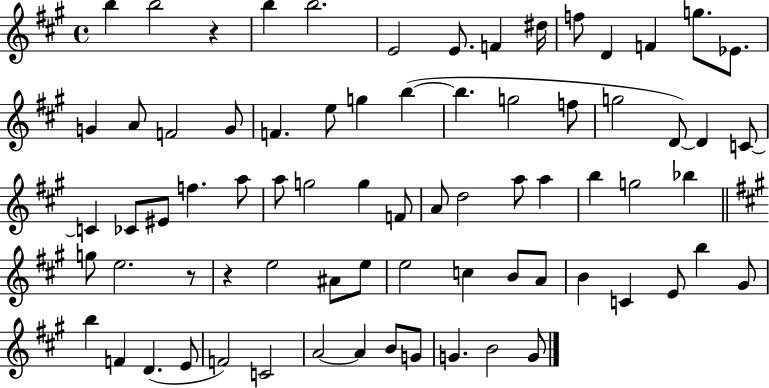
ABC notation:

X:1
T:
M:C
L:1/8
K:A
b2 b4 z2 | b2 b6 | E4 E3/2 =F2 ^d/2 | =f D2 =F2 =g3/2 _E3/2 |
=G2 A =F4 =G | =F3 e =g2 (b2- | b3 =g4 =f | =g4 D-) D2 =C- |
=C2 _C ^E =f3 a | a =g4 =g2 =F | A d4 a a2 | b2 =g4 _b2 ||
K:A
=g e6 z | z2 e4 ^A e | e4 =c2 B A | B2 =C2 E b2 G |
b2 =F2 (D3 E | =F4) =C4 | A4- A2 B =G | =G3 B4 =G |]